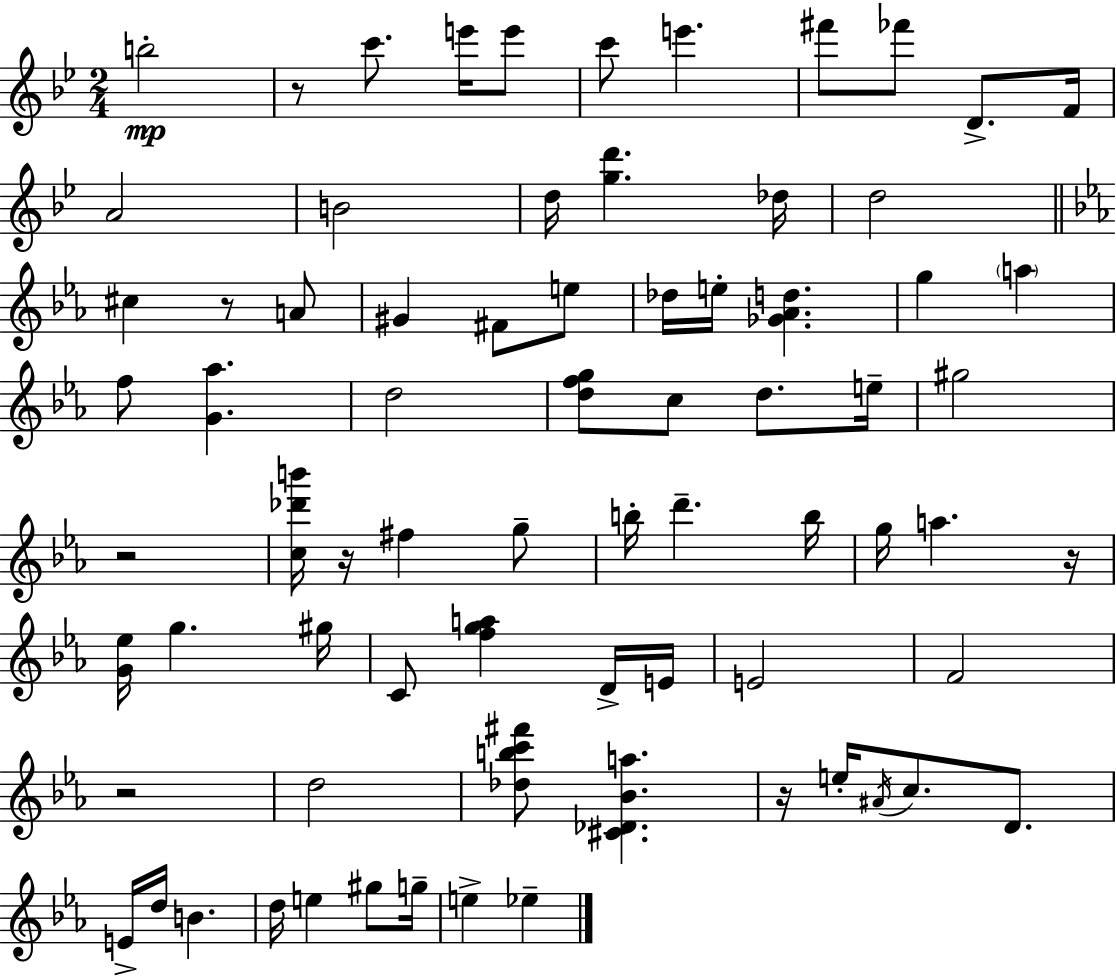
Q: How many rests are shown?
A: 7